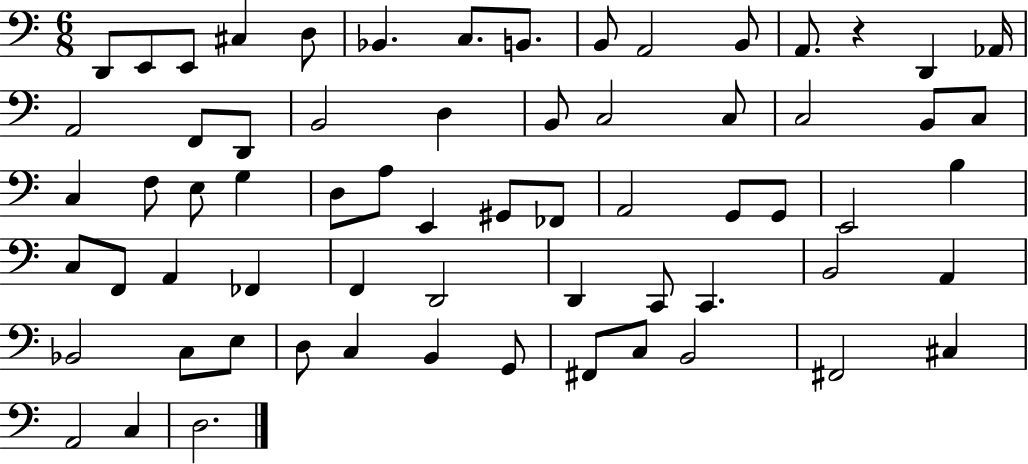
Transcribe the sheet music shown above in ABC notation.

X:1
T:
M:6/8
L:1/8
K:C clef=bass
D,, E,, E,, ^C,2 D, | _B,,3 C,3/2 =B,,3/2 | B,, A,,4 B,, | A,,3/2 z2 D,,2 _A,,/2 |
A,,4 F,, D,, | B,,4 D,2 | B,, C,4 C, | C,4 B,, C, |
C,2 F, E, G,2 | D, A, E,,2 ^G,, _F,, | A,,4 G,, G,, | E,,4 B,2 |
C, F,, A,,2 _F,,2 | F,,2 D,,4 | D,,2 C,, C,,3 | B,,4 A,,2 |
_B,,4 C, E, | D, C,2 B,,2 G,, | ^F,, C, B,,4 | ^F,,4 ^C,2 |
A,,4 C,2 | D,6 |]